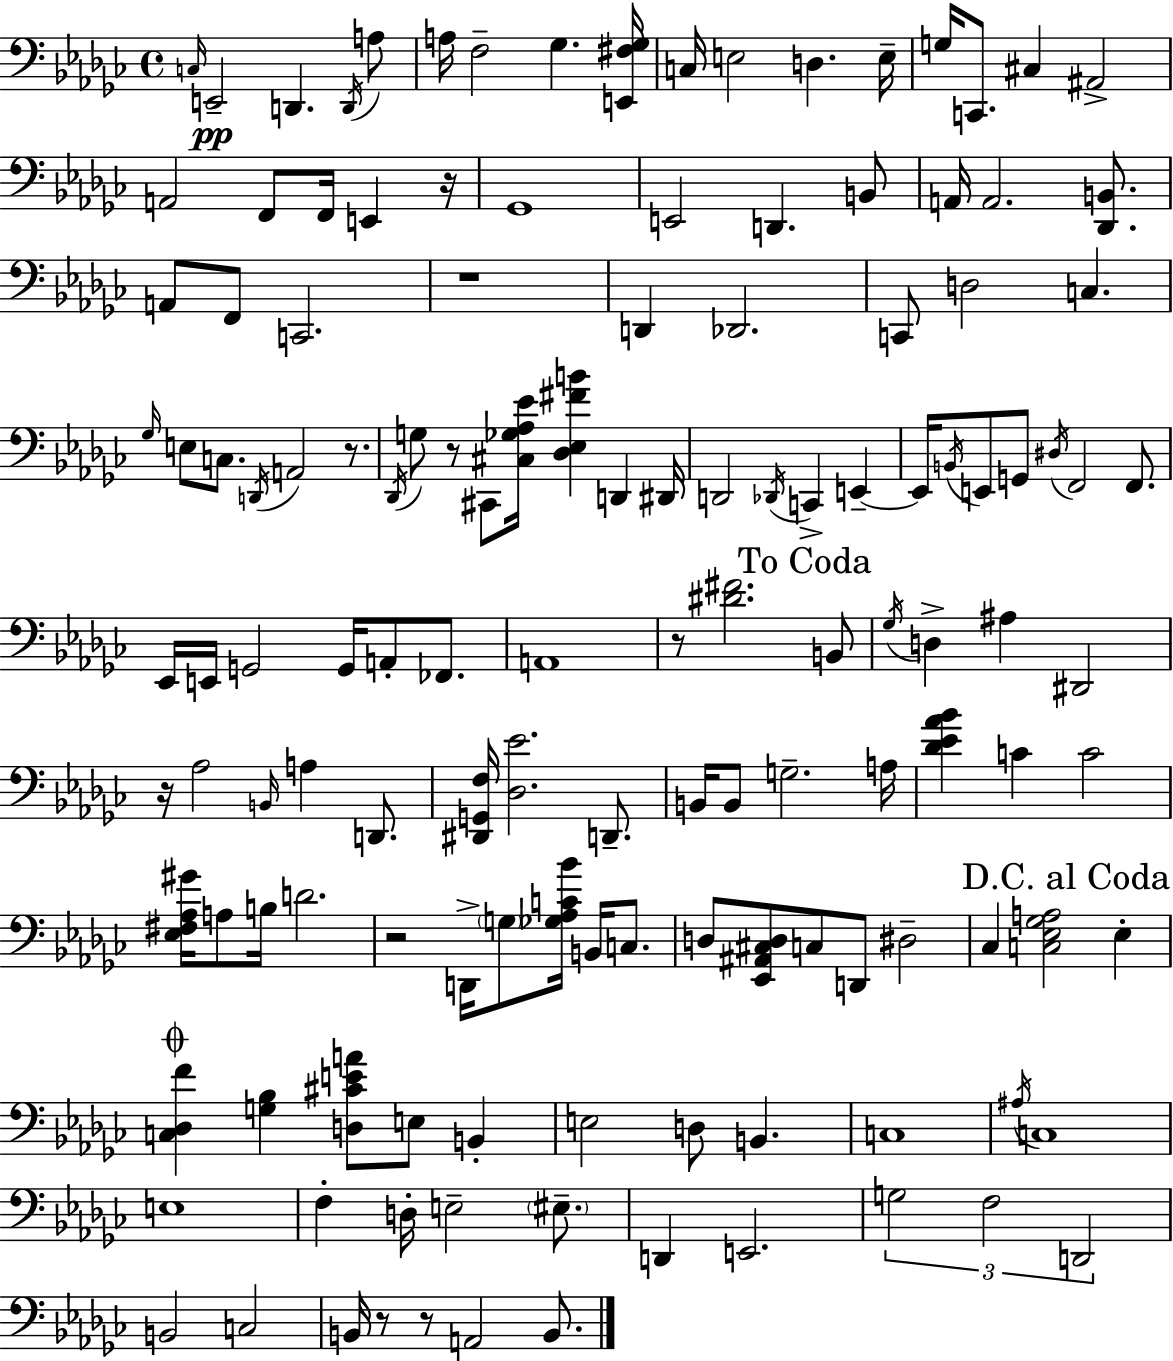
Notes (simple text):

{C3/s} E2/h D2/q. {D2/s} A3/e A3/s F3/h Gb3/q. [E2,F#3,Gb3]/s C3/s E3/h D3/q. E3/s G3/s C2/e. C#3/q A#2/h A2/h F2/e F2/s E2/q R/s Gb2/w E2/h D2/q. B2/e A2/s A2/h. [Db2,B2]/e. A2/e F2/e C2/h. R/w D2/q Db2/h. C2/e D3/h C3/q. {Gb3/s} E3/e C3/e. {D2/s} A2/h R/e. {Db2/s} G3/e R/e C#2/e [C#3,Gb3,Ab3,Eb4]/s [Db3,Eb3,F#4,B4]/q D2/q D#2/s D2/h {Db2/s} C2/q E2/q E2/s {B2/s} E2/e G2/e {D#3/s} F2/h F2/e. Eb2/s E2/s G2/h G2/s A2/e Fb2/e. A2/w R/e [D#4,F#4]/h. B2/e {Gb3/s} D3/q A#3/q D#2/h R/s Ab3/h {B2/s} A3/q D2/e. [D#2,G2,F3]/s [Db3,Eb4]/h. D2/e. B2/s B2/e G3/h. A3/s [Db4,Eb4,Ab4,Bb4]/q C4/q C4/h [Eb3,F#3,Ab3,G#4]/s A3/e B3/s D4/h. R/h D2/s G3/e [Gb3,Ab3,C4,Bb4]/s B2/s C3/e. D3/e [Eb2,A#2,C#3,D3]/e C3/e D2/e D#3/h Cb3/q [C3,Eb3,Gb3,A3]/h Eb3/q [C3,Db3,F4]/q [G3,Bb3]/q [D3,C#4,E4,A4]/e E3/e B2/q E3/h D3/e B2/q. C3/w {A#3/s} C3/w E3/w F3/q D3/s E3/h E#3/e. D2/q E2/h. 3(G3/h F3/h D2/h) B2/h C3/h B2/s R/e R/e A2/h B2/e.